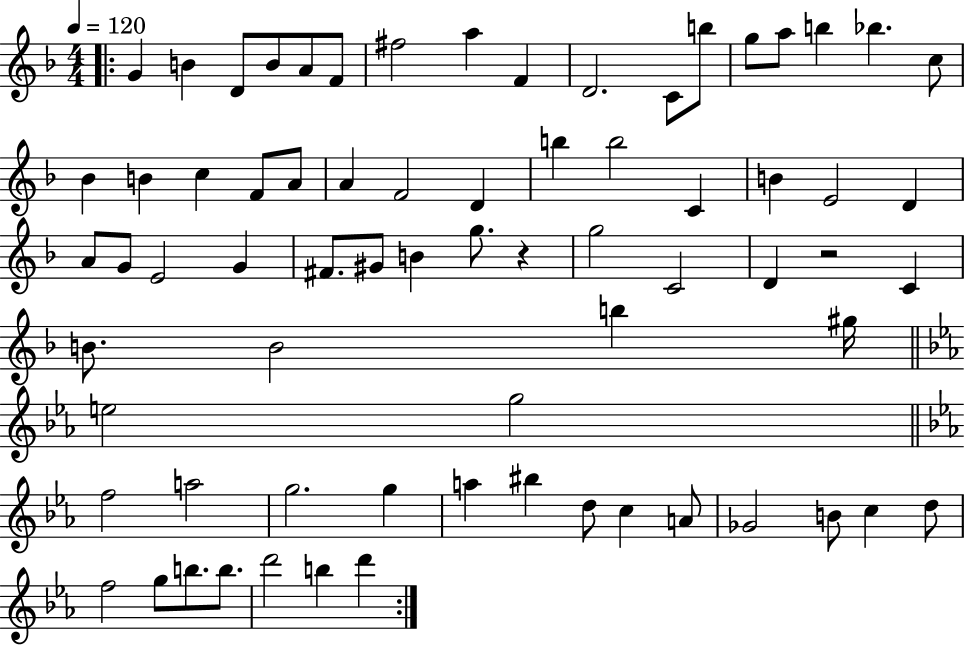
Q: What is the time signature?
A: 4/4